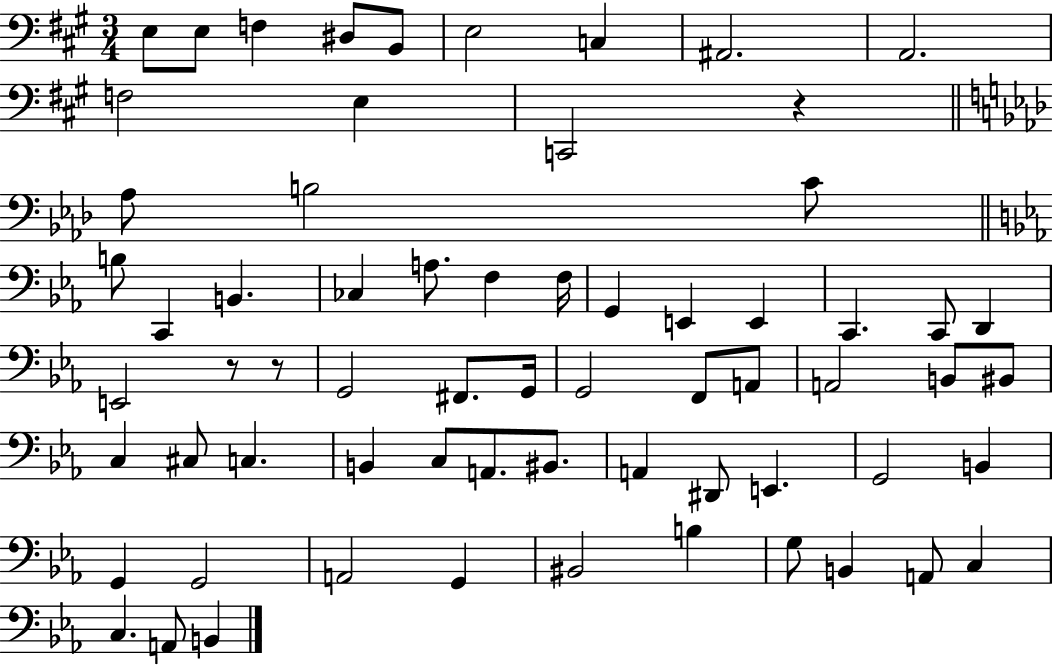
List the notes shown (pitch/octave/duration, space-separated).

E3/e E3/e F3/q D#3/e B2/e E3/h C3/q A#2/h. A2/h. F3/h E3/q C2/h R/q Ab3/e B3/h C4/e B3/e C2/q B2/q. Cb3/q A3/e. F3/q F3/s G2/q E2/q E2/q C2/q. C2/e D2/q E2/h R/e R/e G2/h F#2/e. G2/s G2/h F2/e A2/e A2/h B2/e B#2/e C3/q C#3/e C3/q. B2/q C3/e A2/e. B#2/e. A2/q D#2/e E2/q. G2/h B2/q G2/q G2/h A2/h G2/q B#2/h B3/q G3/e B2/q A2/e C3/q C3/q. A2/e B2/q